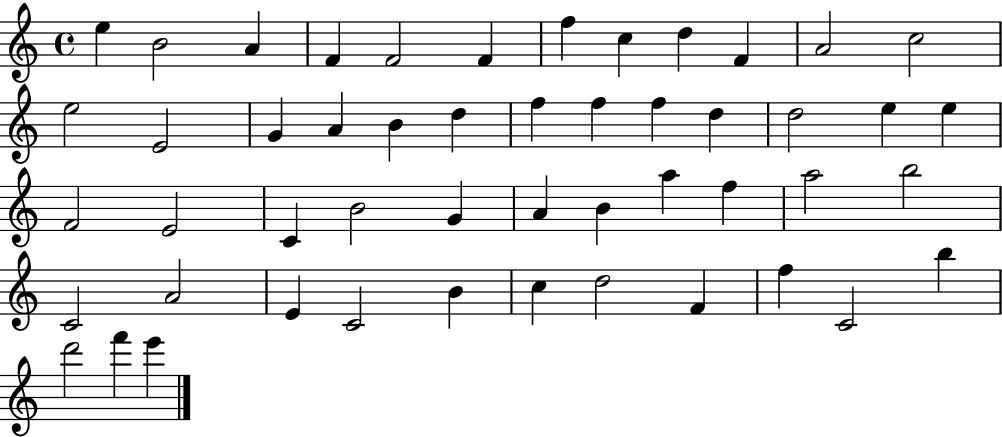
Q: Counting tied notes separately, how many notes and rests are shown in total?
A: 50